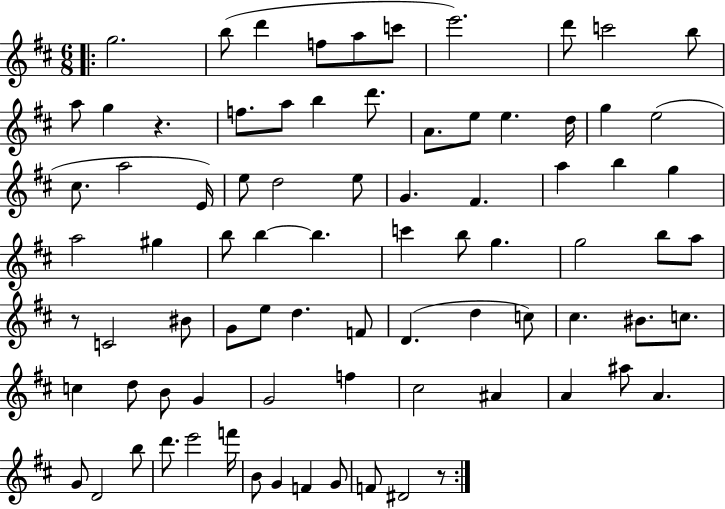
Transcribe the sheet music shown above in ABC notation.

X:1
T:
M:6/8
L:1/8
K:D
|: g6 | (b d'2 =f a =c' | e'6) | d' =c'4 b |
a g2 z3 | =f3/2 a b2 d'3/2 | A3/2 e e3 d/2 | g2 (e4 |
c3/2 a4 E/2) | e d4 e | G3 F3 | a2 b2 g2 |
a4 ^g2 | b b2- b3 | =c'2 b g3 | g4 b a |
z =C4 ^B | G e d3 =F | (D3 d2 =c) | c3 ^B3/2 =c3/2 |
=c2 d B G2 | G4 =f2 | c4 ^A2 | A2 ^a =A3 |
G D4 b | d'3/2 e'4 =f'/2 | B G2 =F2 G | =F ^D4 z :|